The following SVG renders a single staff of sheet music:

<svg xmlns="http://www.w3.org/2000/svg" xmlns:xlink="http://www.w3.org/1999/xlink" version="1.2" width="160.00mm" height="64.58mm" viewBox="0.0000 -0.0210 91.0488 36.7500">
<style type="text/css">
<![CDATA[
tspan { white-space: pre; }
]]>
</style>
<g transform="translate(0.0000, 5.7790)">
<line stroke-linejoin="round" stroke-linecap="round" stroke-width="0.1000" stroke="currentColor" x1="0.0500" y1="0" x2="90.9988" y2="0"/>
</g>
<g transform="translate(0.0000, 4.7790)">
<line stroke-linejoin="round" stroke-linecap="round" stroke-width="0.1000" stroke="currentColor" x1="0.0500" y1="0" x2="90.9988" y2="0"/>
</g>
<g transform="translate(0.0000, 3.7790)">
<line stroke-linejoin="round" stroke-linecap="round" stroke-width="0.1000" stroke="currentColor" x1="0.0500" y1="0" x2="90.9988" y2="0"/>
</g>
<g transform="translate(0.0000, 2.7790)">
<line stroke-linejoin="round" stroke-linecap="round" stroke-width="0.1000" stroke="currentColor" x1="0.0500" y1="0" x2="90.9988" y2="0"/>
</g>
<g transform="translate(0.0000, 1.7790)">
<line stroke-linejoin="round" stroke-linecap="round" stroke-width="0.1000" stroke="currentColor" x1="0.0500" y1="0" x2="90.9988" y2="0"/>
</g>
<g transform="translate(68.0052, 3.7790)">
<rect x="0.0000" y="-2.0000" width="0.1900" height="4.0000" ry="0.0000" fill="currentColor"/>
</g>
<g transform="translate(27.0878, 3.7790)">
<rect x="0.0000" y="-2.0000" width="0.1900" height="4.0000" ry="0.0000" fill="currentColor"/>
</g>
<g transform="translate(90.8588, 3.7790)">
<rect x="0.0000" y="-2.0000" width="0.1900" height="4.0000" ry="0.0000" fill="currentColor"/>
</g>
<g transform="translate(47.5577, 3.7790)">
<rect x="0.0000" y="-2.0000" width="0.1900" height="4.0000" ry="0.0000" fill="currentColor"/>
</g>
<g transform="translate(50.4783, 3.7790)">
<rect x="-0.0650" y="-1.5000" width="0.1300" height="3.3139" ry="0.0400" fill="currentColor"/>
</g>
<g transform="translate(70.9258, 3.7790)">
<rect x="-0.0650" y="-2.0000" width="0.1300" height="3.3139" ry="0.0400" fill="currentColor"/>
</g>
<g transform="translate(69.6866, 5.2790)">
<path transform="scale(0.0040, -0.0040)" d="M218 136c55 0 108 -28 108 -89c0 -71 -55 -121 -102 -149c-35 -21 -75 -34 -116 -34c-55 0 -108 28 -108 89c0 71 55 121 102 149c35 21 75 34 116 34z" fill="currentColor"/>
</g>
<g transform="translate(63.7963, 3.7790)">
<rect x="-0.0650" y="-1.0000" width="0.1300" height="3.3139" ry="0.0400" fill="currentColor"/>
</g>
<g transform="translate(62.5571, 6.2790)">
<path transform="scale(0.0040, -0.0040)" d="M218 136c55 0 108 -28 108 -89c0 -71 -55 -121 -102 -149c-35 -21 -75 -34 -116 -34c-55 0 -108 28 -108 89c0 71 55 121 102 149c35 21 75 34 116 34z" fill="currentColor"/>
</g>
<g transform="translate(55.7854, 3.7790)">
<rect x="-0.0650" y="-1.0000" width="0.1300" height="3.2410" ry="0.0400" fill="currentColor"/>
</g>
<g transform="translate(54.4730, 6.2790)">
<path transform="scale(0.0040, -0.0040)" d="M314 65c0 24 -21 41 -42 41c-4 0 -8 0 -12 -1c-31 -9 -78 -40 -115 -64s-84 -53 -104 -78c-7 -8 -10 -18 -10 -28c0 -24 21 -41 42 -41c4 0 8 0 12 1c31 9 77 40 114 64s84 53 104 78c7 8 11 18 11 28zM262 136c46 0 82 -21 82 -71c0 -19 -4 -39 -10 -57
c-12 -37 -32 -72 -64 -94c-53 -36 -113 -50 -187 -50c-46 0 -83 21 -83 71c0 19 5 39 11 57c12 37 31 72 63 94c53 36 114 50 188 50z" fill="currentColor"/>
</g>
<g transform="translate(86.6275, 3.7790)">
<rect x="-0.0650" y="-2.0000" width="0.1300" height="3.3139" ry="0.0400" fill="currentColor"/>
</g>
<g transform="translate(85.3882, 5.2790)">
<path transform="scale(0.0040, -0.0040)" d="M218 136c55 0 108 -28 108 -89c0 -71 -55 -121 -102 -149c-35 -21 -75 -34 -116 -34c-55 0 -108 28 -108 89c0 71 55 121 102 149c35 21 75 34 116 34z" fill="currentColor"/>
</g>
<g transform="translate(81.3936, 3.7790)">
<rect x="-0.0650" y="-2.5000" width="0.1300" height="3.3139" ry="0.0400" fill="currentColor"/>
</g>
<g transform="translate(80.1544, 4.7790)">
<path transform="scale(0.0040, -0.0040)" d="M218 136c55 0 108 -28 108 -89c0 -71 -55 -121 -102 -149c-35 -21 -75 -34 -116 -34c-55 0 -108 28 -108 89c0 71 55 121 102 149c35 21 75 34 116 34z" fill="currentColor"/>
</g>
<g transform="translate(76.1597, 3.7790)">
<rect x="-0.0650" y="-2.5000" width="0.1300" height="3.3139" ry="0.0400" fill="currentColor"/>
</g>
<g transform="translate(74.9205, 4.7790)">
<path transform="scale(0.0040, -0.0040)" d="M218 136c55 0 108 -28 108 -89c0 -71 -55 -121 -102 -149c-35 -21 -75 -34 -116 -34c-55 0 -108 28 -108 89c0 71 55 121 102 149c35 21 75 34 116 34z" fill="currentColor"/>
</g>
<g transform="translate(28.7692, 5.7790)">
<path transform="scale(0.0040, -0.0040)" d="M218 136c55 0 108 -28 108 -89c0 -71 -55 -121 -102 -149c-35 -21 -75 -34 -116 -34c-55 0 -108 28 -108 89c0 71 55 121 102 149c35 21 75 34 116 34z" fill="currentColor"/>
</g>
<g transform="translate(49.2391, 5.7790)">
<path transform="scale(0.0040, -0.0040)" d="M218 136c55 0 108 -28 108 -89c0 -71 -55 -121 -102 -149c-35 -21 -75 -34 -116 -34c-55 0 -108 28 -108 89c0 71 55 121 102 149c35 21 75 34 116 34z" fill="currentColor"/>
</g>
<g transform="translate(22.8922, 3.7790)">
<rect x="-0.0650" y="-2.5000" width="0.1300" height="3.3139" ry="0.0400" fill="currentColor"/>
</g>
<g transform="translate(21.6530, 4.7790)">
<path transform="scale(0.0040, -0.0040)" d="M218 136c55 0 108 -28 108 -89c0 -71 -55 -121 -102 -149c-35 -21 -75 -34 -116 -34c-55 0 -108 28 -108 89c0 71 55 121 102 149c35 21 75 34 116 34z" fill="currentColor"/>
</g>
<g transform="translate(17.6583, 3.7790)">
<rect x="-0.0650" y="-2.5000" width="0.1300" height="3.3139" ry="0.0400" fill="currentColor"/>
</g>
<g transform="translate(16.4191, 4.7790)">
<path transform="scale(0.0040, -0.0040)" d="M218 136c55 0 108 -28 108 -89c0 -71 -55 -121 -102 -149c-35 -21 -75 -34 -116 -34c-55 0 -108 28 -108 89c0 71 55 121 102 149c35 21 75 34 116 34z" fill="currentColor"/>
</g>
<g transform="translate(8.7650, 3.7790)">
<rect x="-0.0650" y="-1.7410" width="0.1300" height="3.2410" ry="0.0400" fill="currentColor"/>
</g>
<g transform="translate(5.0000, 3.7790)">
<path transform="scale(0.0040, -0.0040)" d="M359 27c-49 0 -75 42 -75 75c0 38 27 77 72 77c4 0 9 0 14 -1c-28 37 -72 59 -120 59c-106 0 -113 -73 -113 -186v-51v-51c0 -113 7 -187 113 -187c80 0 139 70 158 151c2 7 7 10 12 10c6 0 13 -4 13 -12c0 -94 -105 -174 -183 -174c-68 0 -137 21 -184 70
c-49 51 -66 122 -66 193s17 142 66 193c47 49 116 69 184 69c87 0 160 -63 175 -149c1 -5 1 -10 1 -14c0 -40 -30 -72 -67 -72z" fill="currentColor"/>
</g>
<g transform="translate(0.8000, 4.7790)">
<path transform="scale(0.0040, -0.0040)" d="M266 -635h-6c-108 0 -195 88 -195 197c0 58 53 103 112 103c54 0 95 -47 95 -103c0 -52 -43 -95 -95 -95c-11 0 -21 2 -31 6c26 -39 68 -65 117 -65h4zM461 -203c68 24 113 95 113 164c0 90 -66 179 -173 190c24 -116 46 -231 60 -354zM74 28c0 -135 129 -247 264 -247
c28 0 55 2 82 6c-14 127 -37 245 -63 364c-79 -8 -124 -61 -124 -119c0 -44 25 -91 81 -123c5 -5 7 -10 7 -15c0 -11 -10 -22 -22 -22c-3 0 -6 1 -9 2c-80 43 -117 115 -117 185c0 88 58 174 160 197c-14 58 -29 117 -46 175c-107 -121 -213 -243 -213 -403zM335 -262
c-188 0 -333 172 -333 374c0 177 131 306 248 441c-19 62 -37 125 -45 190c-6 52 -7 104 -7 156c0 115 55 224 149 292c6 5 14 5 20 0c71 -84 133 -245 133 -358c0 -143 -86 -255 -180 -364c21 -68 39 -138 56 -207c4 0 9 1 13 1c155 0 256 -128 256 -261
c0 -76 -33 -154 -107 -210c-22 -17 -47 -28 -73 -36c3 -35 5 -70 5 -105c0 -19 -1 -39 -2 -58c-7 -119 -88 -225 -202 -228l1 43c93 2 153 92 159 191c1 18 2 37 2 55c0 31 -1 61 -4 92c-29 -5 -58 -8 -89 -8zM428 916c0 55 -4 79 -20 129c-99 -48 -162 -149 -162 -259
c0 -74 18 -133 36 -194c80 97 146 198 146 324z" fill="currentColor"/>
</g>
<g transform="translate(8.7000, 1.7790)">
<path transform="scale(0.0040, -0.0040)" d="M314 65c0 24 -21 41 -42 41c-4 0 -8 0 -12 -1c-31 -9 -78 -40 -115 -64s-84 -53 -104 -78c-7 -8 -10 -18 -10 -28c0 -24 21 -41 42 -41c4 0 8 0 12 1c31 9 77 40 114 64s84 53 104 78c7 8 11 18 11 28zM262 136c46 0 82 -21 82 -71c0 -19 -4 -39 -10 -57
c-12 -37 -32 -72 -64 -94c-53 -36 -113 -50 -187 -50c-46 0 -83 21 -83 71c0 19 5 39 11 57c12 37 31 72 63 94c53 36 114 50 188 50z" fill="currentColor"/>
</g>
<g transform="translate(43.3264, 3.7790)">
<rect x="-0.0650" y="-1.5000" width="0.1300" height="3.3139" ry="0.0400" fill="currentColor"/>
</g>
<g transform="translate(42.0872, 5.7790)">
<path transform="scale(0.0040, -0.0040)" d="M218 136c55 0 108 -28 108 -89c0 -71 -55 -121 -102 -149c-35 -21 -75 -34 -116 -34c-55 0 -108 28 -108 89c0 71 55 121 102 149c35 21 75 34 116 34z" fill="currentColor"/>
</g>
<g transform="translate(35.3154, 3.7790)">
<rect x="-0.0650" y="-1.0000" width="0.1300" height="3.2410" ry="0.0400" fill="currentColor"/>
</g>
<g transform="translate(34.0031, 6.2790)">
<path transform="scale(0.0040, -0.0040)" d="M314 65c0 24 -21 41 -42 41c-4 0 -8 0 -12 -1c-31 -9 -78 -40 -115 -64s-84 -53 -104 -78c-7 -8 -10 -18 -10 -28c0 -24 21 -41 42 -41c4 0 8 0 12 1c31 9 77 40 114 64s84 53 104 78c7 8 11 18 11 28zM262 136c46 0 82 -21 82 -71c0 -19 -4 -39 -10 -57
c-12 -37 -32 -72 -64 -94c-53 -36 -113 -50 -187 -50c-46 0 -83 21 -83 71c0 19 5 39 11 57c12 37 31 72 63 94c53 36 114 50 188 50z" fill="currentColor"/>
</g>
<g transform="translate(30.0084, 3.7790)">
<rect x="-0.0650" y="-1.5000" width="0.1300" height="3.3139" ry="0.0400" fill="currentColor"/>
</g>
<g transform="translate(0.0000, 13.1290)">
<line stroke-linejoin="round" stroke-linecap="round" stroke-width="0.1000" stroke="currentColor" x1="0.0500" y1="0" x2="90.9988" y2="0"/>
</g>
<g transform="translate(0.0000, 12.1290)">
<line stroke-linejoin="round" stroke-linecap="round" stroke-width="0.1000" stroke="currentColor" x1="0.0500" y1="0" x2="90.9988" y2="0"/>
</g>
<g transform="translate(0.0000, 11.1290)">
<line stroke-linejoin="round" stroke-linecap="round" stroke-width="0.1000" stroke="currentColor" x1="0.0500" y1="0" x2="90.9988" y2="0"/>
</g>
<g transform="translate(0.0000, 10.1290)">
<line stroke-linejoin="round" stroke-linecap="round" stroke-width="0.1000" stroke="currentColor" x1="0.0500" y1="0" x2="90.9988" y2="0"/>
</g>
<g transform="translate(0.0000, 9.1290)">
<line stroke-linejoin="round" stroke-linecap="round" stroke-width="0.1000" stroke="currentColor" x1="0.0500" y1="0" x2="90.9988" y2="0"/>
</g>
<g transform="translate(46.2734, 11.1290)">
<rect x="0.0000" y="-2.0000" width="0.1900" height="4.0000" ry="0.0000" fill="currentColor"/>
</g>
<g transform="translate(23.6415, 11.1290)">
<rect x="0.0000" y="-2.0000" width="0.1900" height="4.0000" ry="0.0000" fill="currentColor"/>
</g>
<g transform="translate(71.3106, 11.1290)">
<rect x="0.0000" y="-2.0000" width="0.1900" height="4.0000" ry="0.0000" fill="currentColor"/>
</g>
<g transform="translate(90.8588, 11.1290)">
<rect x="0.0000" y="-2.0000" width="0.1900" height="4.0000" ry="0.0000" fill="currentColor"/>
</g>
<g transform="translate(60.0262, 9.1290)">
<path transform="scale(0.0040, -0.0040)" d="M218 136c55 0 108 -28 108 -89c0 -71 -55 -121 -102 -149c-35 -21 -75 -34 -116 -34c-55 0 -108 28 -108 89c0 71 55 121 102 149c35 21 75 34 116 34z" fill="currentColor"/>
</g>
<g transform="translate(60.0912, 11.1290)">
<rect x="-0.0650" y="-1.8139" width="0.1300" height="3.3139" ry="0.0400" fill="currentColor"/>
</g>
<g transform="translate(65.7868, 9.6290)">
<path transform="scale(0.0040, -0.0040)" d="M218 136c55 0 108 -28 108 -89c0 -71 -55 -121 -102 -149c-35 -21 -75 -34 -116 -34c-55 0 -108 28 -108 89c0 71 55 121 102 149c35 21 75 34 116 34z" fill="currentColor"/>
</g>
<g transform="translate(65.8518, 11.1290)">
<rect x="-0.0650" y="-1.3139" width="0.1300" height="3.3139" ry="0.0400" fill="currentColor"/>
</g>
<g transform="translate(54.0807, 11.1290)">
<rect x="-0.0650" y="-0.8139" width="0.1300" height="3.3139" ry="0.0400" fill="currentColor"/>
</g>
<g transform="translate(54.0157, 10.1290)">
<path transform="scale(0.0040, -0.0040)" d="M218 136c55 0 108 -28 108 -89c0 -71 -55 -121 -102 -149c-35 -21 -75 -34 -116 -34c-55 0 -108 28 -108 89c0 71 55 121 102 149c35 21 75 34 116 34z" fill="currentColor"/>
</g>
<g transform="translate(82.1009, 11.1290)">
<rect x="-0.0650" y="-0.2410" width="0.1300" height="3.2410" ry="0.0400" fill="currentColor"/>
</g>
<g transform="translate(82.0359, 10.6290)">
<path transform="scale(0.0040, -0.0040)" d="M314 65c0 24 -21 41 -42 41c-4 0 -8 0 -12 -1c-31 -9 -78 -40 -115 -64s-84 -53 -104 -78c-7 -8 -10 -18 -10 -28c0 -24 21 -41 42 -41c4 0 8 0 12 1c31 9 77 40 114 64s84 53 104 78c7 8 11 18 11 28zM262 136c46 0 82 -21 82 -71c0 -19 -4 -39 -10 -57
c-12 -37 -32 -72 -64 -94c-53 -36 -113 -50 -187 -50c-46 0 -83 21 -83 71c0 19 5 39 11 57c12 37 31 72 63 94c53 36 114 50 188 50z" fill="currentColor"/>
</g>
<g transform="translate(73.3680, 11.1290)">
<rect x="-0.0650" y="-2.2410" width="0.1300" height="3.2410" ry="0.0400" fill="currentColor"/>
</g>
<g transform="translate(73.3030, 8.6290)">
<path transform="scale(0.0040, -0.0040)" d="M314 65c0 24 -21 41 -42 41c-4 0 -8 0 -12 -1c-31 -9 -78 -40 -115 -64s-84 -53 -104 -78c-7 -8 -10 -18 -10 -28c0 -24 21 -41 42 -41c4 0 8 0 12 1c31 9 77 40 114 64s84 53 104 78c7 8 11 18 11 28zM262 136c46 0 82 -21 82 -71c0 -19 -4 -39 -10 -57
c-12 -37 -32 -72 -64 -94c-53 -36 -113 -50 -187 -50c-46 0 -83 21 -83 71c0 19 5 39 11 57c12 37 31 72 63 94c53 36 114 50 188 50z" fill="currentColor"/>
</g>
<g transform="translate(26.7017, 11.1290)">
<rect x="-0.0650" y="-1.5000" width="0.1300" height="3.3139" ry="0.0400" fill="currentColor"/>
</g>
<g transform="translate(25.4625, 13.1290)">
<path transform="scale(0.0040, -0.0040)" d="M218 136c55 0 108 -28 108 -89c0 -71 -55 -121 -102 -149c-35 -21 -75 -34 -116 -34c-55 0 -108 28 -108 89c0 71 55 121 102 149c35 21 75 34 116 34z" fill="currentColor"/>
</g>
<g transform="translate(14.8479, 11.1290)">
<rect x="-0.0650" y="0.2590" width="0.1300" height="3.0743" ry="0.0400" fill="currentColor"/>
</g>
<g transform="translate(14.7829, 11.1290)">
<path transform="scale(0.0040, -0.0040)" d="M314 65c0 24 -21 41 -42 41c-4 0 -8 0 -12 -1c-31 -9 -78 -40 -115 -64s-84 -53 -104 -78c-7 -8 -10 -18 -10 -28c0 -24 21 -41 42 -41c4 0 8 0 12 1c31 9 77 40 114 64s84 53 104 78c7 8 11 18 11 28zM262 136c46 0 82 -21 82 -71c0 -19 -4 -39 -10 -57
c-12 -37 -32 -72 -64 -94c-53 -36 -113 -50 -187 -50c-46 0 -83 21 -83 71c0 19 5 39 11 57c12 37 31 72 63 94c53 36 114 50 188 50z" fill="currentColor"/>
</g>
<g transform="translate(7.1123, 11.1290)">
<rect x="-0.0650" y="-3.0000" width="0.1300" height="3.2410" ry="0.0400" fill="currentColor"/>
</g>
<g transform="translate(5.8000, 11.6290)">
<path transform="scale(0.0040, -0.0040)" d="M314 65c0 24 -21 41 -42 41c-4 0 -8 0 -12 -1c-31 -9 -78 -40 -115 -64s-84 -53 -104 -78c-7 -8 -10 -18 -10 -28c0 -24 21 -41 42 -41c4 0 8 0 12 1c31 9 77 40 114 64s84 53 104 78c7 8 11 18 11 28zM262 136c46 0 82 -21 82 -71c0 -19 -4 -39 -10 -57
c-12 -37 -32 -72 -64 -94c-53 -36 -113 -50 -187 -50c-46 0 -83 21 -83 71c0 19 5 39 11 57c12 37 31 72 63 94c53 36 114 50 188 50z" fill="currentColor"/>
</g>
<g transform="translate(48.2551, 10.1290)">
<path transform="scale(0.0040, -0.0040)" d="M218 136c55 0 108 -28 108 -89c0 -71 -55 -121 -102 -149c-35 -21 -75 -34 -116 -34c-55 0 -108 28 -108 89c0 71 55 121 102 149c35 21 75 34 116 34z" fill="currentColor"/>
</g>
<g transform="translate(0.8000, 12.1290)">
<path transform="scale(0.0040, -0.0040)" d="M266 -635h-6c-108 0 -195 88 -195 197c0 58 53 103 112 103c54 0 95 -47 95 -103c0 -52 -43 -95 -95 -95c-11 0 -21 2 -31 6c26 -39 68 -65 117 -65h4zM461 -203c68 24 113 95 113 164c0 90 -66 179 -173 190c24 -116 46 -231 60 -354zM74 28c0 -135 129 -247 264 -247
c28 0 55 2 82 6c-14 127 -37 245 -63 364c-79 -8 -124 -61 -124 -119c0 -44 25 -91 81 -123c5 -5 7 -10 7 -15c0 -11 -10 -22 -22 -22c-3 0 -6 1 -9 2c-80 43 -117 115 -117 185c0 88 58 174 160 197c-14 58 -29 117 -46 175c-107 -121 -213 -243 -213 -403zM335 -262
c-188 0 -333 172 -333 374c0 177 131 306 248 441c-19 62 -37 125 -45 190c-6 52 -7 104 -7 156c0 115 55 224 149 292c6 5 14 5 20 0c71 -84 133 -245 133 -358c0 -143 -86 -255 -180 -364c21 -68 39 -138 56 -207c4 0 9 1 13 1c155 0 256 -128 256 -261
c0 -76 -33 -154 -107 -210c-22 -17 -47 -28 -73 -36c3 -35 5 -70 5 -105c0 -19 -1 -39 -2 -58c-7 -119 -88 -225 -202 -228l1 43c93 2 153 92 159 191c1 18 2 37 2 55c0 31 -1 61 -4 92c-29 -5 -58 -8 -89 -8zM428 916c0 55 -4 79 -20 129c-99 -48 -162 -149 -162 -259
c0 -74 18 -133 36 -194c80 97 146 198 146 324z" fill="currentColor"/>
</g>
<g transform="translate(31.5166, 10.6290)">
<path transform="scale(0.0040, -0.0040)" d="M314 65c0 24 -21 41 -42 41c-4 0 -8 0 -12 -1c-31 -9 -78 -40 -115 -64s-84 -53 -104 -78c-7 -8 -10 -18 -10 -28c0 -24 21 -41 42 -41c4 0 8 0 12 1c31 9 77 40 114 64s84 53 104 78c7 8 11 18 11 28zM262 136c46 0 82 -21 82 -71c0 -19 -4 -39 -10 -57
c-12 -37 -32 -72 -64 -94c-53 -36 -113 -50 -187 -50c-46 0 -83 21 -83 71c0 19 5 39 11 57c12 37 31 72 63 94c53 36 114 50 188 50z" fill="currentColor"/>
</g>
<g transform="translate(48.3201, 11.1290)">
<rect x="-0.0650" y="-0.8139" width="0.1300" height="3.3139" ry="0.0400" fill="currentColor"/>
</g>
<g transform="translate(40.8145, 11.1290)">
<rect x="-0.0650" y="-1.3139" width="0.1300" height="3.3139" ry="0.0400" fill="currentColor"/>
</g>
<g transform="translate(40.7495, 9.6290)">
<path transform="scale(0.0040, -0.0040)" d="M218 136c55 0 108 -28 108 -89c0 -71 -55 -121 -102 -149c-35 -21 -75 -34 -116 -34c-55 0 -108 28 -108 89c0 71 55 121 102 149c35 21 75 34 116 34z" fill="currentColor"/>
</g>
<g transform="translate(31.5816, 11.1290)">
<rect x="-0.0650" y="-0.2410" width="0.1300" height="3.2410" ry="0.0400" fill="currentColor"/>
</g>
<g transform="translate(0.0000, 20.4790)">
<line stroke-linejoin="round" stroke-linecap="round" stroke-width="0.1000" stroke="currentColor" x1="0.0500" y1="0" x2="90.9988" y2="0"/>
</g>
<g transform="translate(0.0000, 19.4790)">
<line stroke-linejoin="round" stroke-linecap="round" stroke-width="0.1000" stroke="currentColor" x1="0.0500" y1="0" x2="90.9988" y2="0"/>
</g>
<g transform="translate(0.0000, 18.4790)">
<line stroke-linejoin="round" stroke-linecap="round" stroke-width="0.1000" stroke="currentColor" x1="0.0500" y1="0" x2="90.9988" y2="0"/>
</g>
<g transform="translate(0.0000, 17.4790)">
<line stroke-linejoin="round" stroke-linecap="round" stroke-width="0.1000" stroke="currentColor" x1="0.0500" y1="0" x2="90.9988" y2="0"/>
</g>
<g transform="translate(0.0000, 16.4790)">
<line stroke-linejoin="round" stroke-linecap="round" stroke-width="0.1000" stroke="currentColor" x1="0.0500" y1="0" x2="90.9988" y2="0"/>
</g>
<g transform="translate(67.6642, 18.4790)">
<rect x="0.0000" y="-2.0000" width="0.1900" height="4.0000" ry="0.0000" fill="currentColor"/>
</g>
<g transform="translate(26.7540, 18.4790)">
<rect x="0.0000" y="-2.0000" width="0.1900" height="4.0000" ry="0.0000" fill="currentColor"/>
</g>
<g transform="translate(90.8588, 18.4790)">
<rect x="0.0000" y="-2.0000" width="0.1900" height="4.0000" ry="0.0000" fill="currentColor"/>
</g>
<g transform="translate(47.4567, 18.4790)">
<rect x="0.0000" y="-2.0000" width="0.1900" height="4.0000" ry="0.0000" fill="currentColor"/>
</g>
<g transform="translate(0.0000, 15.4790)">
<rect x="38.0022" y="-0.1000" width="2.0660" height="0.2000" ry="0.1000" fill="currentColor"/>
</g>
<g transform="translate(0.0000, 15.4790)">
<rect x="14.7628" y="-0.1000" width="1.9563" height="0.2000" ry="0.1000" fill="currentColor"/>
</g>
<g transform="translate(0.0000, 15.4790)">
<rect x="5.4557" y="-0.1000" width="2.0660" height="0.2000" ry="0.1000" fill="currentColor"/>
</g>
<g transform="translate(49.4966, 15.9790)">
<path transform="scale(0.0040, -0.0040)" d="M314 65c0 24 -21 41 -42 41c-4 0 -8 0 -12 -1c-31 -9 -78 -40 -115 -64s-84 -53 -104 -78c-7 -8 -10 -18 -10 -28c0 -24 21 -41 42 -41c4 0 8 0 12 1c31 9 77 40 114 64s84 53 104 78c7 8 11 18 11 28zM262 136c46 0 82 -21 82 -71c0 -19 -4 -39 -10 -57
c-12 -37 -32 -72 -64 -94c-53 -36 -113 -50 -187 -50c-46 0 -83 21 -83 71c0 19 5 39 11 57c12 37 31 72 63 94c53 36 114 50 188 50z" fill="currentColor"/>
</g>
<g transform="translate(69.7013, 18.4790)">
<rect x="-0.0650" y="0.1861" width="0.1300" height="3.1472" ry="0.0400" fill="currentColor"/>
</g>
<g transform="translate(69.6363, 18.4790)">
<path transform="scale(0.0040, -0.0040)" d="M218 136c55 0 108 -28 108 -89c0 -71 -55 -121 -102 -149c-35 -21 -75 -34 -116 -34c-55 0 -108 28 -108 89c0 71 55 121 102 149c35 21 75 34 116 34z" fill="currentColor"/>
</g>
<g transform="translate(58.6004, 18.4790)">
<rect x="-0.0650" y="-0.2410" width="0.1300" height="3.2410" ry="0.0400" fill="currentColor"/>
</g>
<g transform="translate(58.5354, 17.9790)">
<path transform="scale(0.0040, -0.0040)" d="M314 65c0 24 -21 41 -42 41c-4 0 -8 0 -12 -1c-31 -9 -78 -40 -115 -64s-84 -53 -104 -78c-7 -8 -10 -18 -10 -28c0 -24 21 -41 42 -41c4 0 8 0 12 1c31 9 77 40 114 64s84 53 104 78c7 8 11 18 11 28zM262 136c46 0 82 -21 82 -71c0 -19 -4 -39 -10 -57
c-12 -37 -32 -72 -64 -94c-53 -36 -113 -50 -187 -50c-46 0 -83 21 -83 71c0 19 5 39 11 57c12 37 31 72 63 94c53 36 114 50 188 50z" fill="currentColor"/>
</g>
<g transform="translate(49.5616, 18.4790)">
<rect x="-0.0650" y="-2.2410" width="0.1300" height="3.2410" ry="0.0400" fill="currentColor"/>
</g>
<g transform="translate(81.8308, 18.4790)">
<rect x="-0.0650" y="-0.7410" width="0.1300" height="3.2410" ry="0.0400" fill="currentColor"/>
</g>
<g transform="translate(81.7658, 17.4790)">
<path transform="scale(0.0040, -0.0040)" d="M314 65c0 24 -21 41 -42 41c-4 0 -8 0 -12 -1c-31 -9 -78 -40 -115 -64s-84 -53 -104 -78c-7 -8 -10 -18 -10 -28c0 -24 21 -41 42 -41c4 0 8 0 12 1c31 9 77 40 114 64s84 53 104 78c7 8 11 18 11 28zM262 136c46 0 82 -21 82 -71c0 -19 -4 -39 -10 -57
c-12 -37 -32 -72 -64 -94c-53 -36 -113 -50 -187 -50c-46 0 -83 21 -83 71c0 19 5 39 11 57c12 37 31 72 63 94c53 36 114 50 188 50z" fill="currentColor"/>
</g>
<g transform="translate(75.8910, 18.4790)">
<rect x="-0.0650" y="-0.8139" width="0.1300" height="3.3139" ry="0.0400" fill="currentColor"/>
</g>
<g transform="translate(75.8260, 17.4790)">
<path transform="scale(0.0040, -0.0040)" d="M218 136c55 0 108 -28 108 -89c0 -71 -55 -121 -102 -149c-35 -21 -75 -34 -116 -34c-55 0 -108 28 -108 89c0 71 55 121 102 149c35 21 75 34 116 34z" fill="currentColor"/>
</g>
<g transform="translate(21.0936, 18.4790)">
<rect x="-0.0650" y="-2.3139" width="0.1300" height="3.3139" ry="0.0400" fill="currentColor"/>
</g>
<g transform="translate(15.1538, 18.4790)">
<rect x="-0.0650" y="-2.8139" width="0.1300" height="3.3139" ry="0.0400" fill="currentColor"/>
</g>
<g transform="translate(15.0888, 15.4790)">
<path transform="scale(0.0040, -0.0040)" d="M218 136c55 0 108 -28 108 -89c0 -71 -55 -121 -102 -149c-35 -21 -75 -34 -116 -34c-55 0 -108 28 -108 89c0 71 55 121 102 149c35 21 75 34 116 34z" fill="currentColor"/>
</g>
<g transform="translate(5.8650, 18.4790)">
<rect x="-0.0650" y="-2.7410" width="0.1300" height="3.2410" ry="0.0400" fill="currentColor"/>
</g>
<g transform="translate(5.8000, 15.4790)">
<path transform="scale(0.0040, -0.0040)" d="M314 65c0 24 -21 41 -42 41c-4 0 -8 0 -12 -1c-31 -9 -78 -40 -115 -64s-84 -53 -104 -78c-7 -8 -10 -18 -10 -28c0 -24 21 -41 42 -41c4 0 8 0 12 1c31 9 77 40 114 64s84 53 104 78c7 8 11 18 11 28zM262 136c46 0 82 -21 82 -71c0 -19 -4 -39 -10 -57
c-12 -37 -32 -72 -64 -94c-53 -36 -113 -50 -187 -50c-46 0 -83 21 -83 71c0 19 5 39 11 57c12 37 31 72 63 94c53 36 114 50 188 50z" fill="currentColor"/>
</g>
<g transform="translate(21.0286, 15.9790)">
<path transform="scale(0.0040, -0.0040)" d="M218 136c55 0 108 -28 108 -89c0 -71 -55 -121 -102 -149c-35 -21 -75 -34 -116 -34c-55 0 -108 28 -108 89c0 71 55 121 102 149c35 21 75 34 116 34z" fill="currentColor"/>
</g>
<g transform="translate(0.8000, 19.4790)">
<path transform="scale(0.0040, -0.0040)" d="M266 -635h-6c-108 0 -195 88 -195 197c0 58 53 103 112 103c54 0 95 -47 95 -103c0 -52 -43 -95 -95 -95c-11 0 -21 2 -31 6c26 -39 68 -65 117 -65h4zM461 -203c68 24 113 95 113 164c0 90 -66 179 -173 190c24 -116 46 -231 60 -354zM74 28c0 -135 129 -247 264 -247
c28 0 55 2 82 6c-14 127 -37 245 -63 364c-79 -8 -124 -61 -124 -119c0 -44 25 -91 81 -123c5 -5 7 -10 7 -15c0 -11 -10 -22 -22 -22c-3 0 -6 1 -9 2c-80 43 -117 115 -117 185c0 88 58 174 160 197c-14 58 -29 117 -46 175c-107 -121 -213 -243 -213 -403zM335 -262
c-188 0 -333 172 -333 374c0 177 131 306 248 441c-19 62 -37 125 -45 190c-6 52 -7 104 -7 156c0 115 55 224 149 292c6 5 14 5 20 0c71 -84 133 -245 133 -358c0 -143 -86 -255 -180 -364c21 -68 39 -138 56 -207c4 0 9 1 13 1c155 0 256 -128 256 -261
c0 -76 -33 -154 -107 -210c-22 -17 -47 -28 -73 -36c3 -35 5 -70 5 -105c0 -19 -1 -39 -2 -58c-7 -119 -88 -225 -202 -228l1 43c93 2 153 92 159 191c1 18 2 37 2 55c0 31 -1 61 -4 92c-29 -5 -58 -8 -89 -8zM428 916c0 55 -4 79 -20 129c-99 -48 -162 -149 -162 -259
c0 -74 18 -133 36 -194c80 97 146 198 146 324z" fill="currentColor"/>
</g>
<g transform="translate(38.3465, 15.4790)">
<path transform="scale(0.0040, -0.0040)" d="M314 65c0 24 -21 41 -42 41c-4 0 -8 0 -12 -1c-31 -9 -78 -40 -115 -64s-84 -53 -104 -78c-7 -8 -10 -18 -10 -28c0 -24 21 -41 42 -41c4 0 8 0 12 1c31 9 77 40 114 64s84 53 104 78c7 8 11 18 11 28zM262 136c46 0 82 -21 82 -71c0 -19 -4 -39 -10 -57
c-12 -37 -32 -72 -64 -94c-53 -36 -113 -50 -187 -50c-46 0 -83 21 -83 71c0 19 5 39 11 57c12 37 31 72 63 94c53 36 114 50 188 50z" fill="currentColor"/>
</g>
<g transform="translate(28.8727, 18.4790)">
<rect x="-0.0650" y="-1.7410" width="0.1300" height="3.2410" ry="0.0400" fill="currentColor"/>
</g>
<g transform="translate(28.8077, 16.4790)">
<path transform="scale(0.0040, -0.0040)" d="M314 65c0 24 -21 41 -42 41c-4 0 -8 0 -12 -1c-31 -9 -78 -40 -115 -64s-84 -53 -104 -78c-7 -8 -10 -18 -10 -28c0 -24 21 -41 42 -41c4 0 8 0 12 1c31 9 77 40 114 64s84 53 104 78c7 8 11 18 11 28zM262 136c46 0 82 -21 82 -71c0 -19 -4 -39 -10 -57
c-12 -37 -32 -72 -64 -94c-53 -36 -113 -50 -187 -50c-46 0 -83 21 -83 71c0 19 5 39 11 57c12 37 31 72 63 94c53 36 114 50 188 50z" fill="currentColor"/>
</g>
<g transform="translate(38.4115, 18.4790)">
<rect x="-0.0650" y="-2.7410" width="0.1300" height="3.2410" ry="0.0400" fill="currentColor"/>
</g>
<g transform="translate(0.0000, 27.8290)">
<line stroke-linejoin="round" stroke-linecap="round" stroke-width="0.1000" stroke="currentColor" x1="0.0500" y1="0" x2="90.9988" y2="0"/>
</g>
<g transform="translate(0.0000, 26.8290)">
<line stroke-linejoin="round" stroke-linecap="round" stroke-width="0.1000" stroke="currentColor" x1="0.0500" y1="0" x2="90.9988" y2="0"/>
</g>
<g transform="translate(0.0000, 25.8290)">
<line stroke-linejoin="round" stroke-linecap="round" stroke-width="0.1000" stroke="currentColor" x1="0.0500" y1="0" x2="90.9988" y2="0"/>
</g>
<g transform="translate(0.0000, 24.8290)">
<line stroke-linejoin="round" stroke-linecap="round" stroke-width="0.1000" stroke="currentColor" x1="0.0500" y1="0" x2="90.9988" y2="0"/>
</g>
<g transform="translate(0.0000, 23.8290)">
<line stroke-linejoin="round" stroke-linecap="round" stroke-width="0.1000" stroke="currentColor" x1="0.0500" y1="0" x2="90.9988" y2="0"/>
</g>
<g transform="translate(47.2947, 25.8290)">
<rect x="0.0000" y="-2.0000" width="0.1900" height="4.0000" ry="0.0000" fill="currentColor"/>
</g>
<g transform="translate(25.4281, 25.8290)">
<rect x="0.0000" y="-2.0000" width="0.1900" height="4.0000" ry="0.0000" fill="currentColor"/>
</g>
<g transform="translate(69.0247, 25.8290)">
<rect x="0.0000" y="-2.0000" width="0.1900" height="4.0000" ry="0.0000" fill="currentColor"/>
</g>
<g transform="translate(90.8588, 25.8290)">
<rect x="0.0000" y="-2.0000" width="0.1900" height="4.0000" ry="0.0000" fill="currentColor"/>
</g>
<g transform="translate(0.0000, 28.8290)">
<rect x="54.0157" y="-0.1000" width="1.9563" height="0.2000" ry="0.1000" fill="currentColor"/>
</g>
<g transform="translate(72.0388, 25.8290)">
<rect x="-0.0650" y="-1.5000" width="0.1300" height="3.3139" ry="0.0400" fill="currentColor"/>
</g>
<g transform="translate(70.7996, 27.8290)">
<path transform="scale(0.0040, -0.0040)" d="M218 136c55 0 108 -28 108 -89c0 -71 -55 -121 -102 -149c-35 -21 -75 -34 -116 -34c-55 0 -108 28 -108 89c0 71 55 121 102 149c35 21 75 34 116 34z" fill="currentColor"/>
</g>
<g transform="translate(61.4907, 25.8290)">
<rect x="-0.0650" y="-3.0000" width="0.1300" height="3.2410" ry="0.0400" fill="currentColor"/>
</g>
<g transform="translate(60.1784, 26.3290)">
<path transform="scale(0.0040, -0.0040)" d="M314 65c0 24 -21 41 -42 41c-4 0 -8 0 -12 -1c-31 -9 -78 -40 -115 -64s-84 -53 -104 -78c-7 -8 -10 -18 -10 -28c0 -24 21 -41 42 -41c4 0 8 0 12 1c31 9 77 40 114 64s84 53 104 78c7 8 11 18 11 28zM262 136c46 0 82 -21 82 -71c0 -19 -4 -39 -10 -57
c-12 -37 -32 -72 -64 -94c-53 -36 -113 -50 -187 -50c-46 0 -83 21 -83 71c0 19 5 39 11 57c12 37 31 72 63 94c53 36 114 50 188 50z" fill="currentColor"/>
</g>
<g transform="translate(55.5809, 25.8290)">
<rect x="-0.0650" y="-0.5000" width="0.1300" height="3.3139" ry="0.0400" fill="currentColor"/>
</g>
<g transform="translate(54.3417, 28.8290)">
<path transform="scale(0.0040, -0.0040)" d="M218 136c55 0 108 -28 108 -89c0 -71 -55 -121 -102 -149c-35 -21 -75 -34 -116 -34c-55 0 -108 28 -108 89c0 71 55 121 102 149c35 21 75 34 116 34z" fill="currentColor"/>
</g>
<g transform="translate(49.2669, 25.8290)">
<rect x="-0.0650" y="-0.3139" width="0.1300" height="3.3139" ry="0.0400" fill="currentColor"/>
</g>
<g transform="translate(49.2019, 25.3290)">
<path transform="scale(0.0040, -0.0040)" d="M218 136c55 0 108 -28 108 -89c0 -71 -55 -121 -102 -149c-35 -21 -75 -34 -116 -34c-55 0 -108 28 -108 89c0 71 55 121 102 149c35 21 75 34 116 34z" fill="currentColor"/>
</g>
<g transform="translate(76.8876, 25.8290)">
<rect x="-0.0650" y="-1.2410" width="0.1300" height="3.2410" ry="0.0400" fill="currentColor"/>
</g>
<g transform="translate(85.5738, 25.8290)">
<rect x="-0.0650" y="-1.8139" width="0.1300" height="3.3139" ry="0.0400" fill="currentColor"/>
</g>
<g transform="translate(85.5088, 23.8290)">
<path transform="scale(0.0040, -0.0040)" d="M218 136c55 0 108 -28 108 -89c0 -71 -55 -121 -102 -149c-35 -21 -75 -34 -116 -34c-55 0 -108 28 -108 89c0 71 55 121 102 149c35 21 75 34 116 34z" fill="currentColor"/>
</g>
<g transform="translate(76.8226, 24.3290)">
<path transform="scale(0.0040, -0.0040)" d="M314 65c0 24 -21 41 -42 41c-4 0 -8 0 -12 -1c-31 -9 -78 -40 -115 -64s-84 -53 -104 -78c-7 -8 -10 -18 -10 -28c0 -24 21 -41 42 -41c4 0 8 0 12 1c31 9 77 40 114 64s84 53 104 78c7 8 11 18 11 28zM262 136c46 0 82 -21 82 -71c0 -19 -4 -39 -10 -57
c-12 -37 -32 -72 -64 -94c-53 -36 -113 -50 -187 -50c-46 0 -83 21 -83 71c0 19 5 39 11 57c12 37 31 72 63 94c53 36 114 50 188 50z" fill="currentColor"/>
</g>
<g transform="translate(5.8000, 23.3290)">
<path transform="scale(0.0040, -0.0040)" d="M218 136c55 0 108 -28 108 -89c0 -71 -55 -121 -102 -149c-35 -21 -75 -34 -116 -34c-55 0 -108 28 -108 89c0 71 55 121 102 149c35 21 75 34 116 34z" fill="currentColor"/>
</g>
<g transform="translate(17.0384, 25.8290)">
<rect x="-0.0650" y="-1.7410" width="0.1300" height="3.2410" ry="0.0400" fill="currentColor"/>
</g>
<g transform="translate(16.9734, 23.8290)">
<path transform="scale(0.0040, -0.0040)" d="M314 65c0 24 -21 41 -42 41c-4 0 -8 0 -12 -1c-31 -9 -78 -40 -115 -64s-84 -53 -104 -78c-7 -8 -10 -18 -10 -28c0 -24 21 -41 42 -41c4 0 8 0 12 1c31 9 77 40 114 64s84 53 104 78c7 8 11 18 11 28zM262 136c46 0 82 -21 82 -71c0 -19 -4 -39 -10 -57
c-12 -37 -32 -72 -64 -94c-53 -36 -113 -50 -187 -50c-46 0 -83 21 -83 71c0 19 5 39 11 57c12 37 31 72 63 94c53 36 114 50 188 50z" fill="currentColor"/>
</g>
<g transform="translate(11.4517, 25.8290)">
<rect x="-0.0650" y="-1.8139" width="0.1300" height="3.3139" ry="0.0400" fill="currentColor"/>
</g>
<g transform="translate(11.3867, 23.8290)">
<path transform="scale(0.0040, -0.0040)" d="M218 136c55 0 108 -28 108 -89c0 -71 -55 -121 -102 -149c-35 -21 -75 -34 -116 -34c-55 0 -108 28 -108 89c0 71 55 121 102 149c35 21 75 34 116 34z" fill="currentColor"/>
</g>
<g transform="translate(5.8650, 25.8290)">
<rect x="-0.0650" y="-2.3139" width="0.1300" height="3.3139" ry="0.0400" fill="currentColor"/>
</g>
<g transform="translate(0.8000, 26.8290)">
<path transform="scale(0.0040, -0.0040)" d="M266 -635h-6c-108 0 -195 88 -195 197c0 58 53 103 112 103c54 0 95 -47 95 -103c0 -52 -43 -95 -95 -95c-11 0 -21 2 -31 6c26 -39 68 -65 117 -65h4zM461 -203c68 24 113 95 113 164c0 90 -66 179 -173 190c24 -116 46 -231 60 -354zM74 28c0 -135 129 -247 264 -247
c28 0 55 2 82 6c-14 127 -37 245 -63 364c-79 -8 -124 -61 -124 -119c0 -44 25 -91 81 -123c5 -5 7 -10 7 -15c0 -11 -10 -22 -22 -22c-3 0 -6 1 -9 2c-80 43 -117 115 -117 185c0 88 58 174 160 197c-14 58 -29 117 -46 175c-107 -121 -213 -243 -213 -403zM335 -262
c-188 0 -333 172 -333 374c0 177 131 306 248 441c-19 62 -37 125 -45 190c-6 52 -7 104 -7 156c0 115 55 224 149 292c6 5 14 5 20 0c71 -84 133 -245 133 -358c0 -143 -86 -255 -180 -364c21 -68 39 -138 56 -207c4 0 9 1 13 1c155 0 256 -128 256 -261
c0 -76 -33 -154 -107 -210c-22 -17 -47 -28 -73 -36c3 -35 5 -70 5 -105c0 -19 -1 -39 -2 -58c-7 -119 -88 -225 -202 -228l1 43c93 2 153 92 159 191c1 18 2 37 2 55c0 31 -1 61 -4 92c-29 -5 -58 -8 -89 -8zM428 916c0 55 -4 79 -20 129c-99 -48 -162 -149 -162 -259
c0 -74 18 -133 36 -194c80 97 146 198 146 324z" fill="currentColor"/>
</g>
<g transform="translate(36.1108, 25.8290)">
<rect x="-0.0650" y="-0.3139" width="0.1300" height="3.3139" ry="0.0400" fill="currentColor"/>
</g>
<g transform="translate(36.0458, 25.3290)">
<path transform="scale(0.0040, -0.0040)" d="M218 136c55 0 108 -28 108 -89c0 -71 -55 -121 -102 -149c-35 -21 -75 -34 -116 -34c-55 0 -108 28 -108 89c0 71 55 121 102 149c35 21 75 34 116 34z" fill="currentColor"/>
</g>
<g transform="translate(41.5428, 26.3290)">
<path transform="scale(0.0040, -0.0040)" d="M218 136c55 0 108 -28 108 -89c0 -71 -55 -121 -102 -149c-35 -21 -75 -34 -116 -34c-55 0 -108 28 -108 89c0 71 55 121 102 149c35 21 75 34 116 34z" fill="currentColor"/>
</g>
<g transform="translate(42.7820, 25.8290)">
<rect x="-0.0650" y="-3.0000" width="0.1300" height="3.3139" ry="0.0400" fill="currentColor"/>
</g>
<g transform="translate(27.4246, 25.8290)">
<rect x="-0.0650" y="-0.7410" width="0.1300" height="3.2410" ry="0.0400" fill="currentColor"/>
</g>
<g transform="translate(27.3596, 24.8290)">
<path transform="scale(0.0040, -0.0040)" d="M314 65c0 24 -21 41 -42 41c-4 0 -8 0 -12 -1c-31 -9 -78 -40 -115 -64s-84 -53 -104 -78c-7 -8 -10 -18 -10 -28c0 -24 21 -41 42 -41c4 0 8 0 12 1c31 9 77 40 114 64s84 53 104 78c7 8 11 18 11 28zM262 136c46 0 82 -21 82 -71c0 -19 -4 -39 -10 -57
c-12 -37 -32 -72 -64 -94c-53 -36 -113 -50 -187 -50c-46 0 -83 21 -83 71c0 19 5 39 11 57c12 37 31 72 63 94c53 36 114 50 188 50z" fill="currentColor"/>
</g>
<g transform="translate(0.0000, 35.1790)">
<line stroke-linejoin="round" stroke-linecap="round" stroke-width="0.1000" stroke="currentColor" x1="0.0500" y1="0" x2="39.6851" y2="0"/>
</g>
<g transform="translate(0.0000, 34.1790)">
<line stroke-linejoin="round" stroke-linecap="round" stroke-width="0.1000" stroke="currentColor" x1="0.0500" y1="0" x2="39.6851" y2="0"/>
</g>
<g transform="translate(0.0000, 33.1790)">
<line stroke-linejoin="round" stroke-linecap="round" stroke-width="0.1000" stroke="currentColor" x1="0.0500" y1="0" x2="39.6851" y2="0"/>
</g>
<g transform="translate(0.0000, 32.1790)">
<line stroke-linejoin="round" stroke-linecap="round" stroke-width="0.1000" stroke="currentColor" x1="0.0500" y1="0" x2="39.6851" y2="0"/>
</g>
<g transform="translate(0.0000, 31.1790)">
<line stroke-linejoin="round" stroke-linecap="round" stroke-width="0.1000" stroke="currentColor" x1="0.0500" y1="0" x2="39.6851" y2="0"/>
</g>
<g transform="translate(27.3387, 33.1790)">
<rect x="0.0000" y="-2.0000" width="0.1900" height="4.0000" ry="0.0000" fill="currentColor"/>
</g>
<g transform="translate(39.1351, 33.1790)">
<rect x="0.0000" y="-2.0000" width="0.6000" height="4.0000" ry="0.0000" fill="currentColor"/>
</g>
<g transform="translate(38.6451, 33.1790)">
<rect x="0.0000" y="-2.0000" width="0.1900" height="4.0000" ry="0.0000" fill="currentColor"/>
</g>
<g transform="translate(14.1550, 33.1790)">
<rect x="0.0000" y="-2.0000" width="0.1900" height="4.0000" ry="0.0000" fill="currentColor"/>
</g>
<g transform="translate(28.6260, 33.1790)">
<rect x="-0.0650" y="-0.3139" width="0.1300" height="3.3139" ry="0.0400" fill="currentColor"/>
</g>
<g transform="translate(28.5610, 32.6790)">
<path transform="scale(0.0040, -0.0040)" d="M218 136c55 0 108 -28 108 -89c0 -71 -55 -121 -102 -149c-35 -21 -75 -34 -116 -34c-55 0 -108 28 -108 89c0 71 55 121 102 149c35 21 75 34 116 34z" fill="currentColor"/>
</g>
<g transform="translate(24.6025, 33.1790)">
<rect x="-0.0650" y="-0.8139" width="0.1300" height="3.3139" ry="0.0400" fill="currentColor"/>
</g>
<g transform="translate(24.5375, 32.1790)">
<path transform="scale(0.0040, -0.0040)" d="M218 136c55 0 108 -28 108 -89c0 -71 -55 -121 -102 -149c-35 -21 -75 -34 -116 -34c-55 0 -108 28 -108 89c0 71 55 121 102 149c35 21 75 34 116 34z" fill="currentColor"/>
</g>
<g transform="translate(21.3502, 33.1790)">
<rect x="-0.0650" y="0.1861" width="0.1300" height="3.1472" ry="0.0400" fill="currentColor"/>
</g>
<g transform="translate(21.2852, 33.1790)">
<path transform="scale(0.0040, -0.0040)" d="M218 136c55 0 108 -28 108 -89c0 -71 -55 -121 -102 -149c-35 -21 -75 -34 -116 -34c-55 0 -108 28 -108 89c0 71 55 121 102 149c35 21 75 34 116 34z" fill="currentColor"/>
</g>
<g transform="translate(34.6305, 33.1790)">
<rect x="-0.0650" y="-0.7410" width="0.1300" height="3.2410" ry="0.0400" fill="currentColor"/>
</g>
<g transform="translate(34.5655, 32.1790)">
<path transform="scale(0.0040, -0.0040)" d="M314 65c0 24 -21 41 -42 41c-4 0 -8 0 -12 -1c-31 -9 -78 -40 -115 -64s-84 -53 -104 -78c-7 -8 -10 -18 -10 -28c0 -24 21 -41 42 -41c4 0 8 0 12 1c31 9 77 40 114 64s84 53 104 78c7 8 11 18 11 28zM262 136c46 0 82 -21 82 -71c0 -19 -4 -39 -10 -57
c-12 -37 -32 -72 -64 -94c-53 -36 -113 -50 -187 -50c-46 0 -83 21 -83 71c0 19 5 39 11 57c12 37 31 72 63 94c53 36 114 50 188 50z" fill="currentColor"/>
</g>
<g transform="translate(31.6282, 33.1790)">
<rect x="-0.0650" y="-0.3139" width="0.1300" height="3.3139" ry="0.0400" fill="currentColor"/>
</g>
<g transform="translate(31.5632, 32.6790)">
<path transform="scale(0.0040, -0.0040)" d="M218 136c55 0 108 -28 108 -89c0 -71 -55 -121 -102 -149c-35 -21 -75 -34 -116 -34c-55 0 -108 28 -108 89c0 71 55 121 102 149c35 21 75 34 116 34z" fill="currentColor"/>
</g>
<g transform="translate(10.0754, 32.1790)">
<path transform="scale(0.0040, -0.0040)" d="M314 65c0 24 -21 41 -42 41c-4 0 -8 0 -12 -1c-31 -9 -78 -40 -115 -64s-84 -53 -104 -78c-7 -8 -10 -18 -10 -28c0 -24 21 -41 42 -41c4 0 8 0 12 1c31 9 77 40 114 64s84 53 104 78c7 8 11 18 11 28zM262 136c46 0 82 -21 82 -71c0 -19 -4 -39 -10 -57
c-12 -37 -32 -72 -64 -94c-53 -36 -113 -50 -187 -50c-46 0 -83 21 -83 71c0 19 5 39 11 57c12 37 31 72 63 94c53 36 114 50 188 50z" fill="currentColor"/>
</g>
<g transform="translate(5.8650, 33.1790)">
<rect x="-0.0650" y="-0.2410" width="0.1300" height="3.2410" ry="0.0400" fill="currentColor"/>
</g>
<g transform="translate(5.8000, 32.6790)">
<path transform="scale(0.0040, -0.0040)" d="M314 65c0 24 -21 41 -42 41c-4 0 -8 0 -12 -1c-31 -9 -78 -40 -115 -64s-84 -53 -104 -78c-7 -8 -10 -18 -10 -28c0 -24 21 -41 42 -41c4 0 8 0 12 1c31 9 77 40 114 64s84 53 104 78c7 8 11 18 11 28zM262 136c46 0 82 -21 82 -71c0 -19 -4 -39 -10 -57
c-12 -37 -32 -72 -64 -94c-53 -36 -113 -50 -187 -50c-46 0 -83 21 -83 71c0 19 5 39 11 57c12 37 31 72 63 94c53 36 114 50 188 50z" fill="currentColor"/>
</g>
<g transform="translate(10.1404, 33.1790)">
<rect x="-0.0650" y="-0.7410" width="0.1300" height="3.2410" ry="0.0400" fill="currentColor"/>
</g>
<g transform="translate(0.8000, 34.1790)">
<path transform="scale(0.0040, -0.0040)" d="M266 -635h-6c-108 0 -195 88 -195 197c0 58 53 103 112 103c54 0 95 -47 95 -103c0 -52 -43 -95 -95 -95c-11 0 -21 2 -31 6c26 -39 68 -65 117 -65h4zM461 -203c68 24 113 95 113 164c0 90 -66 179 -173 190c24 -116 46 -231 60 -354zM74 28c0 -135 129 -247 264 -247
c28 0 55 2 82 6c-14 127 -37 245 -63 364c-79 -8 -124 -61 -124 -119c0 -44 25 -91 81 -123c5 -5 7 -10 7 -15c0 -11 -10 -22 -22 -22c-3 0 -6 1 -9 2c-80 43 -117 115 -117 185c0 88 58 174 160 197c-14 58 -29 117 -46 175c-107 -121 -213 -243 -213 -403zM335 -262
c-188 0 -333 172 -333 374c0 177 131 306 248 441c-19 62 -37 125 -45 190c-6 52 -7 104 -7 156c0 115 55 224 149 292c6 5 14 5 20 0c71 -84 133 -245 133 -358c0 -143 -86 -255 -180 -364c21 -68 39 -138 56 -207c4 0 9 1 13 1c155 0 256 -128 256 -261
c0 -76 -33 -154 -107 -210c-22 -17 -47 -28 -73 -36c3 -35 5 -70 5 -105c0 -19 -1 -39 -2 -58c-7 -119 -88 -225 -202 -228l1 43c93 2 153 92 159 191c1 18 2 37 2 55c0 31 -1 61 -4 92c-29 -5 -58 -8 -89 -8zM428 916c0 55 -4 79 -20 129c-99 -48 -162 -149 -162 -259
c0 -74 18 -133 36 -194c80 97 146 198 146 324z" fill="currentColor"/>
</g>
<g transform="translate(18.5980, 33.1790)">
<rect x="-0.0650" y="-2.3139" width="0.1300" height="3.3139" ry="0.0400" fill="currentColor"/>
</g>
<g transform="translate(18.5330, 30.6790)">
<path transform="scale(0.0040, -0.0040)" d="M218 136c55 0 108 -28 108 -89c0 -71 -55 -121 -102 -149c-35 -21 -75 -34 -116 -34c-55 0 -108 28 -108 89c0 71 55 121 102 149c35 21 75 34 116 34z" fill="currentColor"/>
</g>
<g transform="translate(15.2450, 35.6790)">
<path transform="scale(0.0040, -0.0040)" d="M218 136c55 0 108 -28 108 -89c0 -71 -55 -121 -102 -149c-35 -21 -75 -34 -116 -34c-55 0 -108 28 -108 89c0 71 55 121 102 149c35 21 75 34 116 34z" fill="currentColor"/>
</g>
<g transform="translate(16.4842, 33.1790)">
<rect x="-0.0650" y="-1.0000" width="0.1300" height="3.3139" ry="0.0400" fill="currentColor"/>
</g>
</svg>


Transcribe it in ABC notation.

X:1
T:
M:C
L:1/8
K:C
f4 G2 G2 | E2 D4 E2 | E2 D4 D2 | F2 G2 G2 F2 |
A4 B4 | E2 c4 e2 | d2 d2 f2 e2 | g4 c4 |
a4 a2 g2 | f4 a4 | g4 c4 | B2 d2 d4 |
g2 f2 f4 | d4 c2 A2 | c2 C2 A4 | E2 e4 f2 |
c4 d4 | D2 g2 B2 d2 | c2 c2 d4 |]